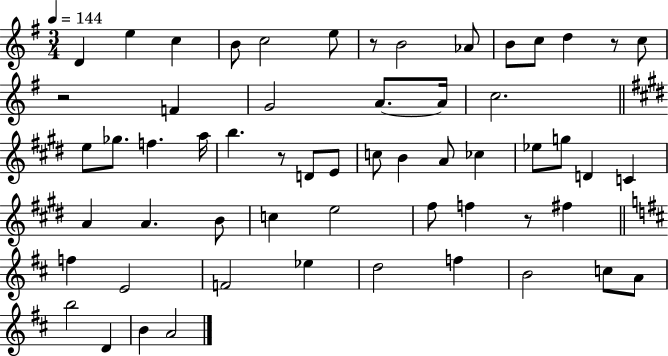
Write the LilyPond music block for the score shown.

{
  \clef treble
  \numericTimeSignature
  \time 3/4
  \key g \major
  \tempo 4 = 144
  d'4 e''4 c''4 | b'8 c''2 e''8 | r8 b'2 aes'8 | b'8 c''8 d''4 r8 c''8 | \break r2 f'4 | g'2 a'8.~ a'16 | c''2. | \bar "||" \break \key e \major e''8 ges''8. f''4. a''16 | b''4. r8 d'8 e'8 | c''8 b'4 a'8 ces''4 | ees''8 g''8 d'4 c'4 | \break a'4 a'4. b'8 | c''4 e''2 | fis''8 f''4 r8 fis''4 | \bar "||" \break \key b \minor f''4 e'2 | f'2 ees''4 | d''2 f''4 | b'2 c''8 a'8 | \break b''2 d'4 | b'4 a'2 | \bar "|."
}